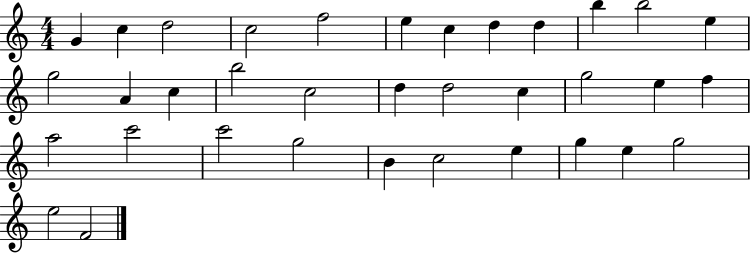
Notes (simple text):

G4/q C5/q D5/h C5/h F5/h E5/q C5/q D5/q D5/q B5/q B5/h E5/q G5/h A4/q C5/q B5/h C5/h D5/q D5/h C5/q G5/h E5/q F5/q A5/h C6/h C6/h G5/h B4/q C5/h E5/q G5/q E5/q G5/h E5/h F4/h